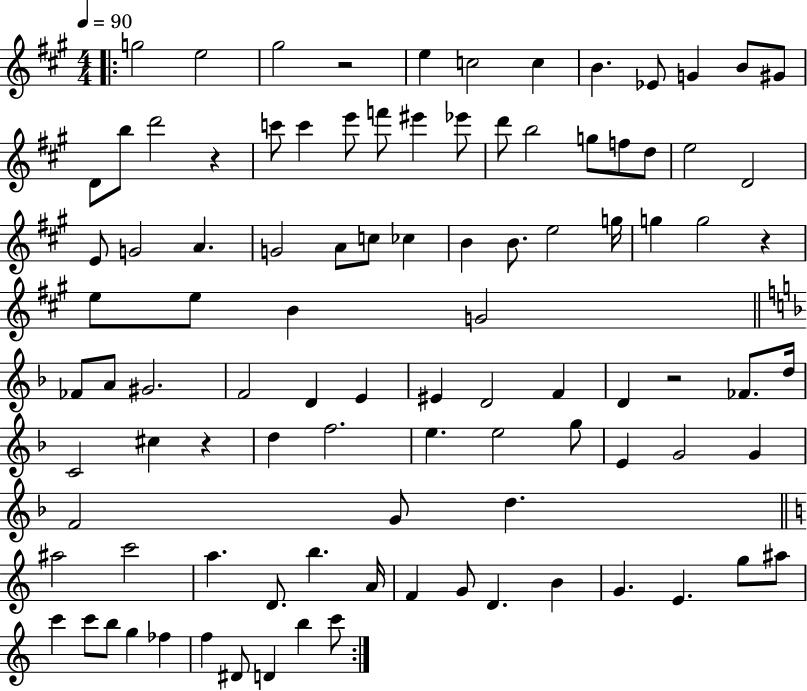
{
  \clef treble
  \numericTimeSignature
  \time 4/4
  \key a \major
  \tempo 4 = 90
  \repeat volta 2 { \bar ".|:" g''2 e''2 | gis''2 r2 | e''4 c''2 c''4 | b'4. ees'8 g'4 b'8 gis'8 | \break d'8 b''8 d'''2 r4 | c'''8 c'''4 e'''8 f'''8 eis'''4 ees'''8 | d'''8 b''2 g''8 f''8 d''8 | e''2 d'2 | \break e'8 g'2 a'4. | g'2 a'8 c''8 ces''4 | b'4 b'8. e''2 g''16 | g''4 g''2 r4 | \break e''8 e''8 b'4 g'2 | \bar "||" \break \key f \major fes'8 a'8 gis'2. | f'2 d'4 e'4 | eis'4 d'2 f'4 | d'4 r2 fes'8. d''16 | \break c'2 cis''4 r4 | d''4 f''2. | e''4. e''2 g''8 | e'4 g'2 g'4 | \break f'2 g'8 d''4. | \bar "||" \break \key c \major ais''2 c'''2 | a''4. d'8. b''4. a'16 | f'4 g'8 d'4. b'4 | g'4. e'4. g''8 ais''8 | \break c'''4 c'''8 b''8 g''4 fes''4 | f''4 dis'8 d'4 b''4 c'''8 | }
}